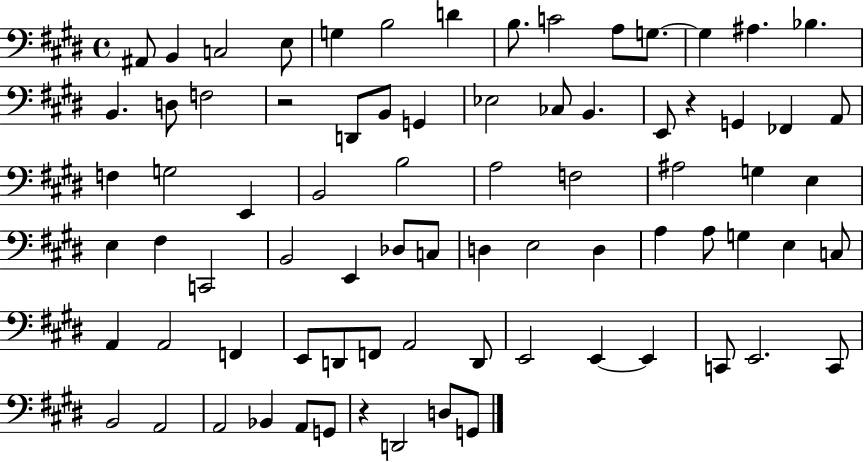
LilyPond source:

{
  \clef bass
  \time 4/4
  \defaultTimeSignature
  \key e \major
  ais,8 b,4 c2 e8 | g4 b2 d'4 | b8. c'2 a8 g8.~ | g4 ais4. bes4. | \break b,4. d8 f2 | r2 d,8 b,8 g,4 | ees2 ces8 b,4. | e,8 r4 g,4 fes,4 a,8 | \break f4 g2 e,4 | b,2 b2 | a2 f2 | ais2 g4 e4 | \break e4 fis4 c,2 | b,2 e,4 des8 c8 | d4 e2 d4 | a4 a8 g4 e4 c8 | \break a,4 a,2 f,4 | e,8 d,8 f,8 a,2 d,8 | e,2 e,4~ e,4 | c,8 e,2. c,8 | \break b,2 a,2 | a,2 bes,4 a,8 g,8 | r4 d,2 d8 g,8 | \bar "|."
}